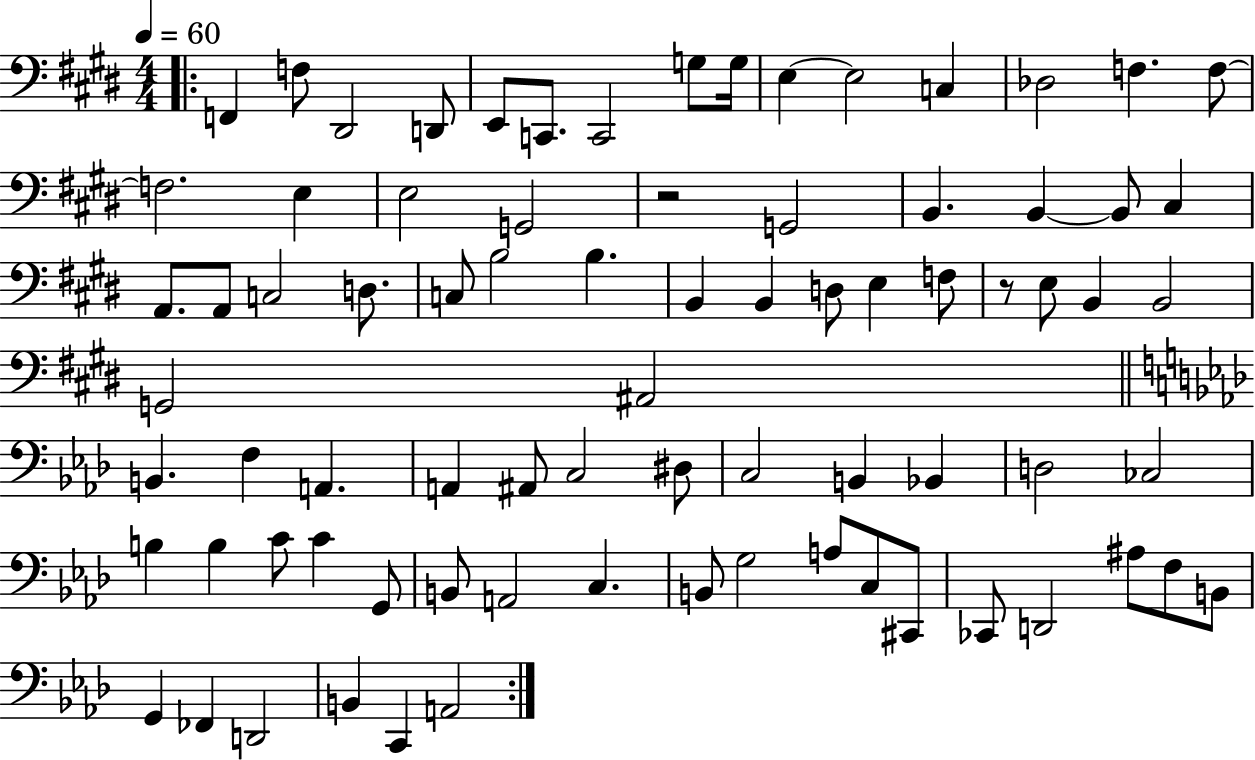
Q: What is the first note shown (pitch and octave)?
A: F2